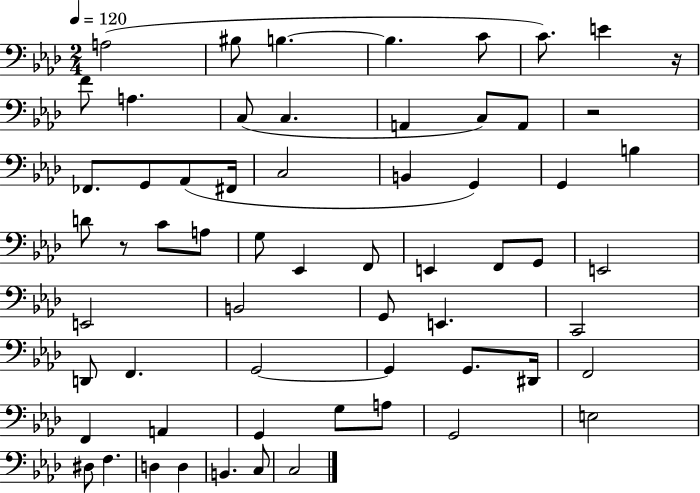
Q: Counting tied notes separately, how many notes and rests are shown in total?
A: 62